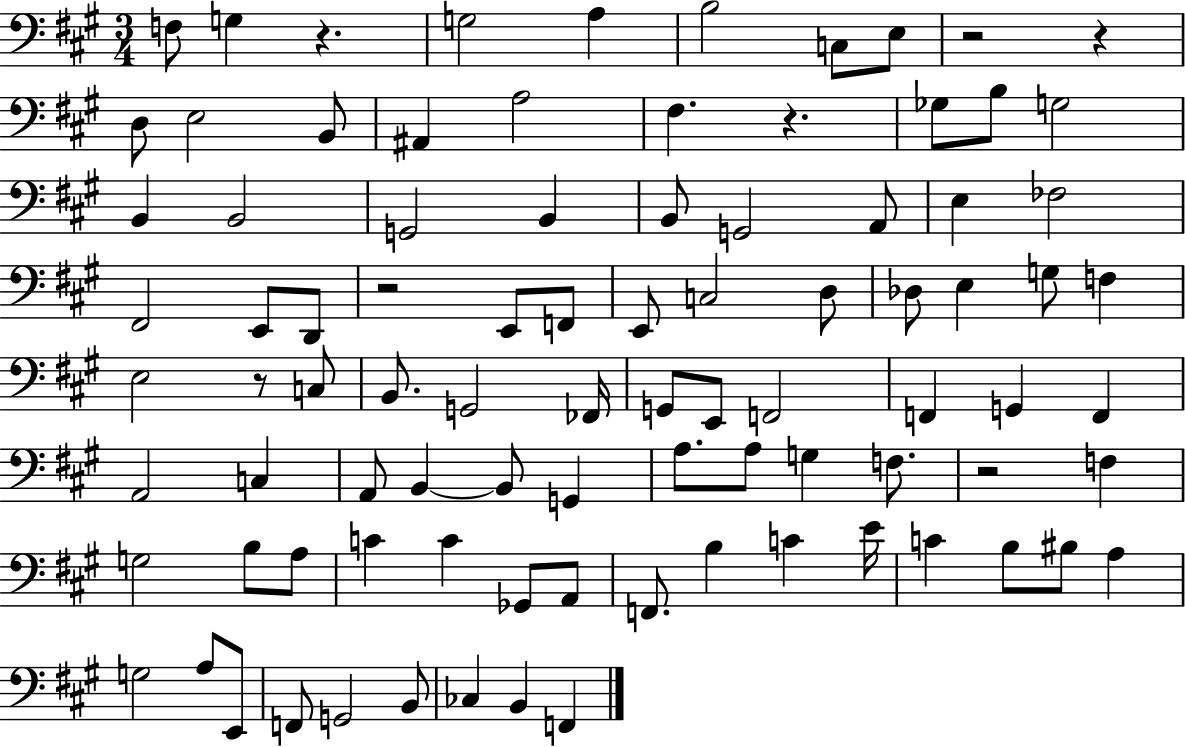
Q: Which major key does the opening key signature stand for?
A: A major